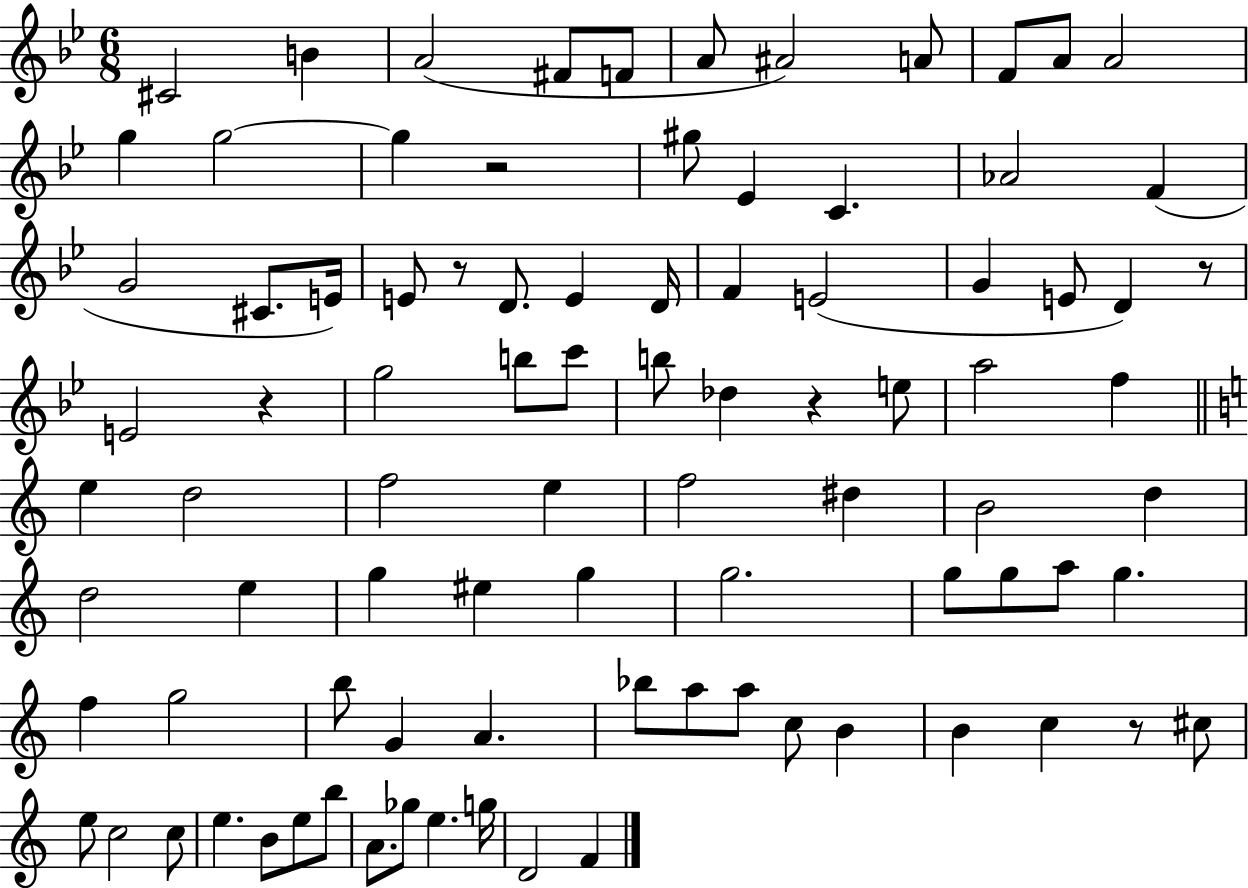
{
  \clef treble
  \numericTimeSignature
  \time 6/8
  \key bes \major
  cis'2 b'4 | a'2( fis'8 f'8 | a'8 ais'2) a'8 | f'8 a'8 a'2 | \break g''4 g''2~ | g''4 r2 | gis''8 ees'4 c'4. | aes'2 f'4( | \break g'2 cis'8. e'16) | e'8 r8 d'8. e'4 d'16 | f'4 e'2( | g'4 e'8 d'4) r8 | \break e'2 r4 | g''2 b''8 c'''8 | b''8 des''4 r4 e''8 | a''2 f''4 | \break \bar "||" \break \key c \major e''4 d''2 | f''2 e''4 | f''2 dis''4 | b'2 d''4 | \break d''2 e''4 | g''4 eis''4 g''4 | g''2. | g''8 g''8 a''8 g''4. | \break f''4 g''2 | b''8 g'4 a'4. | bes''8 a''8 a''8 c''8 b'4 | b'4 c''4 r8 cis''8 | \break e''8 c''2 c''8 | e''4. b'8 e''8 b''8 | a'8. ges''8 e''4. g''16 | d'2 f'4 | \break \bar "|."
}